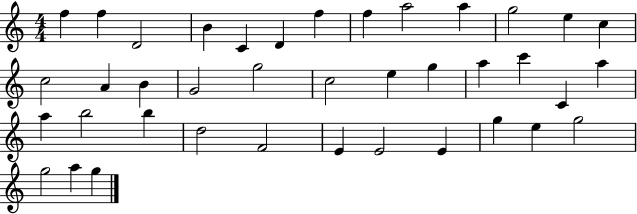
F5/q F5/q D4/h B4/q C4/q D4/q F5/q F5/q A5/h A5/q G5/h E5/q C5/q C5/h A4/q B4/q G4/h G5/h C5/h E5/q G5/q A5/q C6/q C4/q A5/q A5/q B5/h B5/q D5/h F4/h E4/q E4/h E4/q G5/q E5/q G5/h G5/h A5/q G5/q